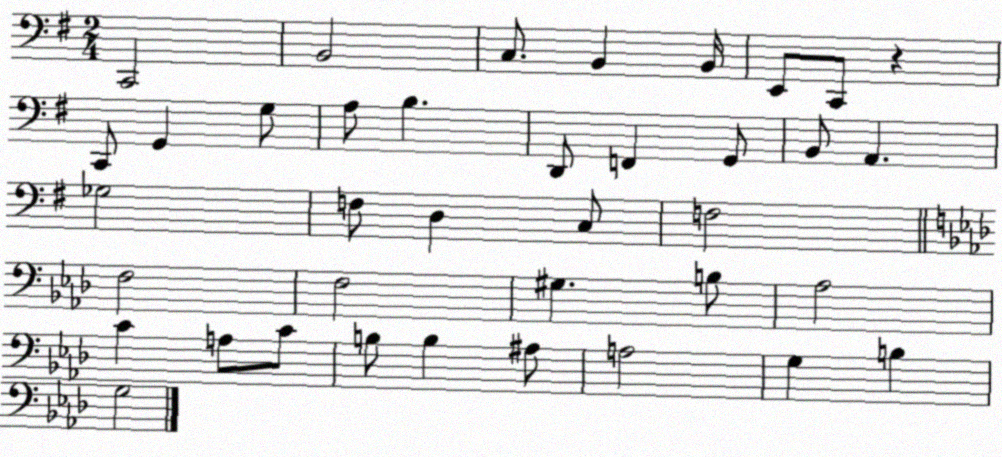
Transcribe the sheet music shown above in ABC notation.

X:1
T:
M:2/4
L:1/8
K:G clef=bass
C,,4 | B,,4 | C,3/2 B,,2 B,,/2 | E,, C,, z2 |
C,, G,,2 G, | A, B,3 | D,, =F,,2 G,, | B,, A,,3 |
_G,4 | =F, D,2 C, | =F,4 ||
K:Ab clef=bass
F,4 | F,4 | ^G,3 =B, | A,4 |
C2 =A, C | =B, =B,2 ^A, | =A,4 | G,2 =B,2 |
G,4 |]